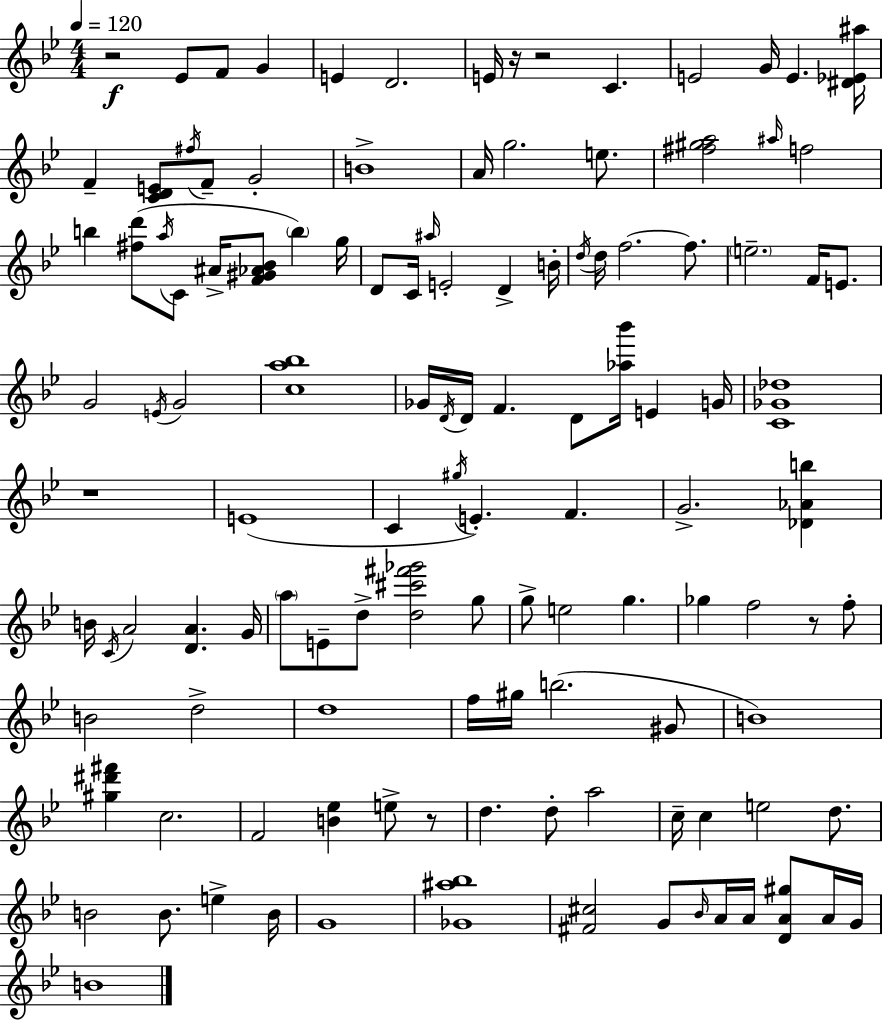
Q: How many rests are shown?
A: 6